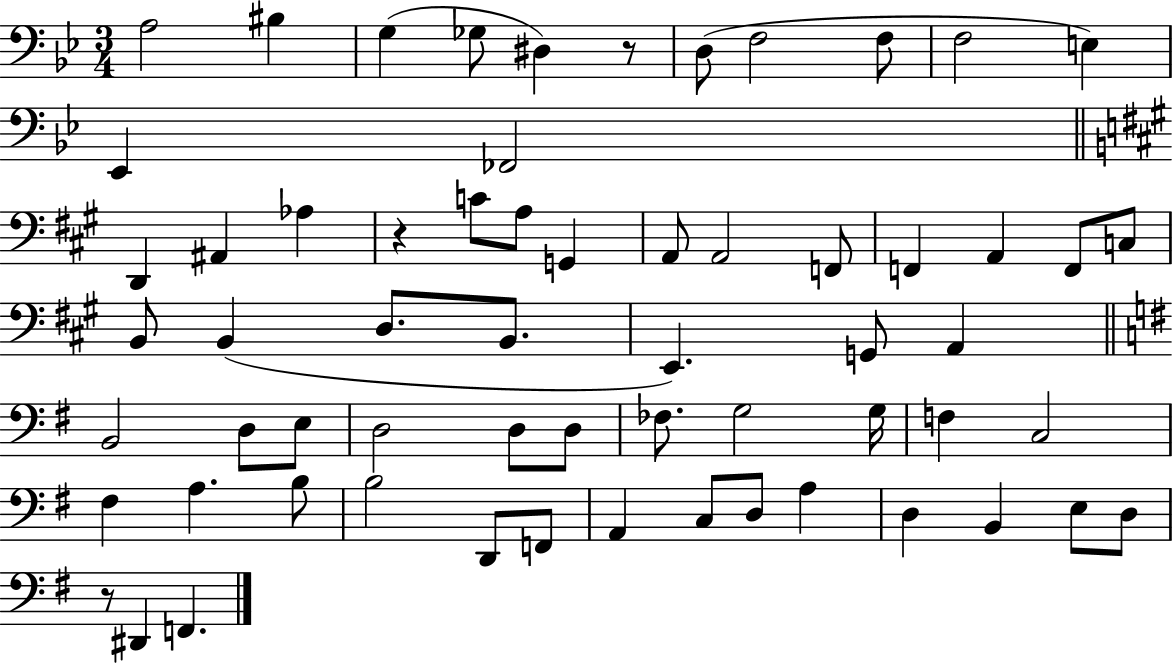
A3/h B#3/q G3/q Gb3/e D#3/q R/e D3/e F3/h F3/e F3/h E3/q Eb2/q Fb2/h D2/q A#2/q Ab3/q R/q C4/e A3/e G2/q A2/e A2/h F2/e F2/q A2/q F2/e C3/e B2/e B2/q D3/e. B2/e. E2/q. G2/e A2/q B2/h D3/e E3/e D3/h D3/e D3/e Fb3/e. G3/h G3/s F3/q C3/h F#3/q A3/q. B3/e B3/h D2/e F2/e A2/q C3/e D3/e A3/q D3/q B2/q E3/e D3/e R/e D#2/q F2/q.